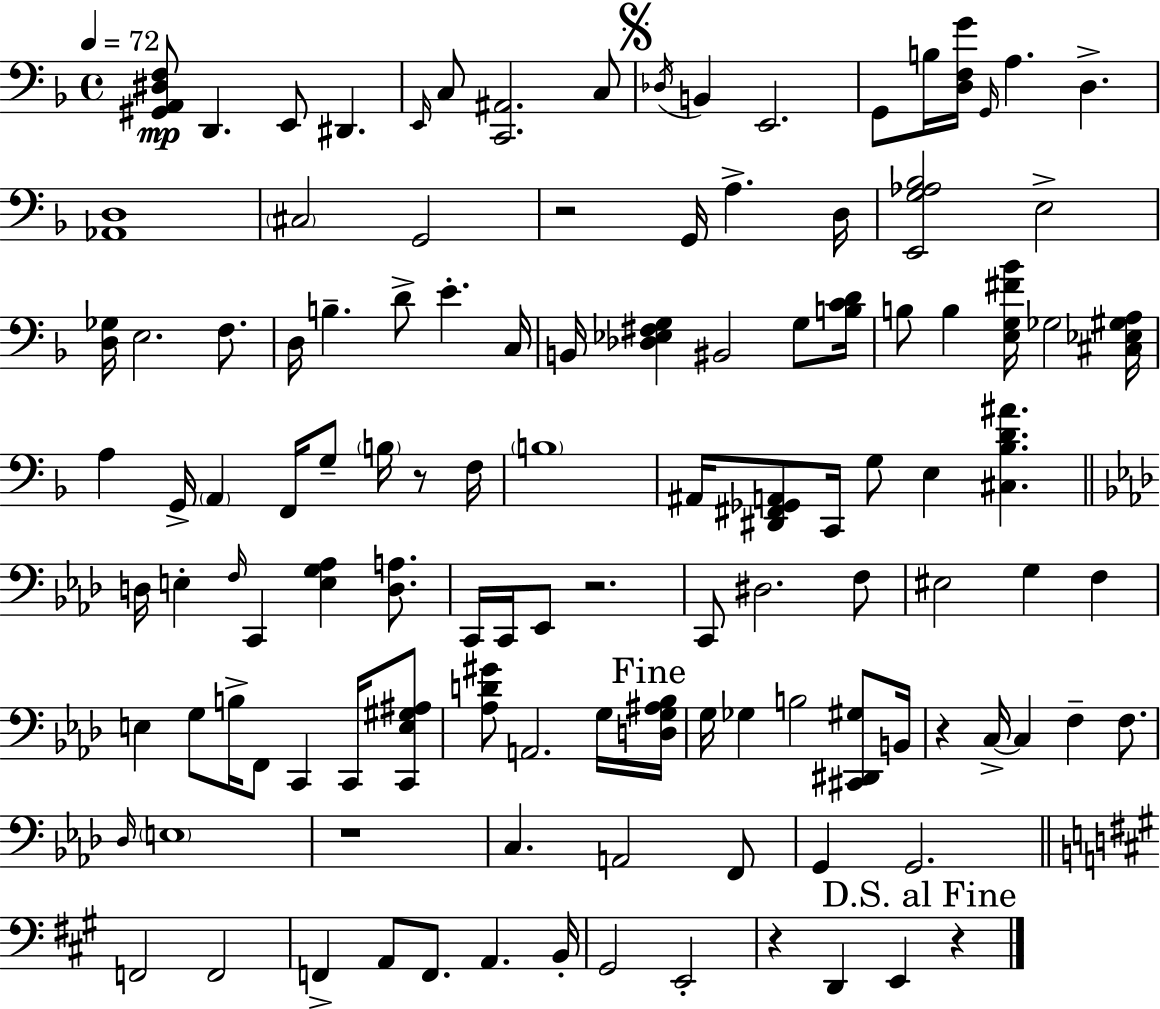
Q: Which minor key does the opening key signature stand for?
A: D minor